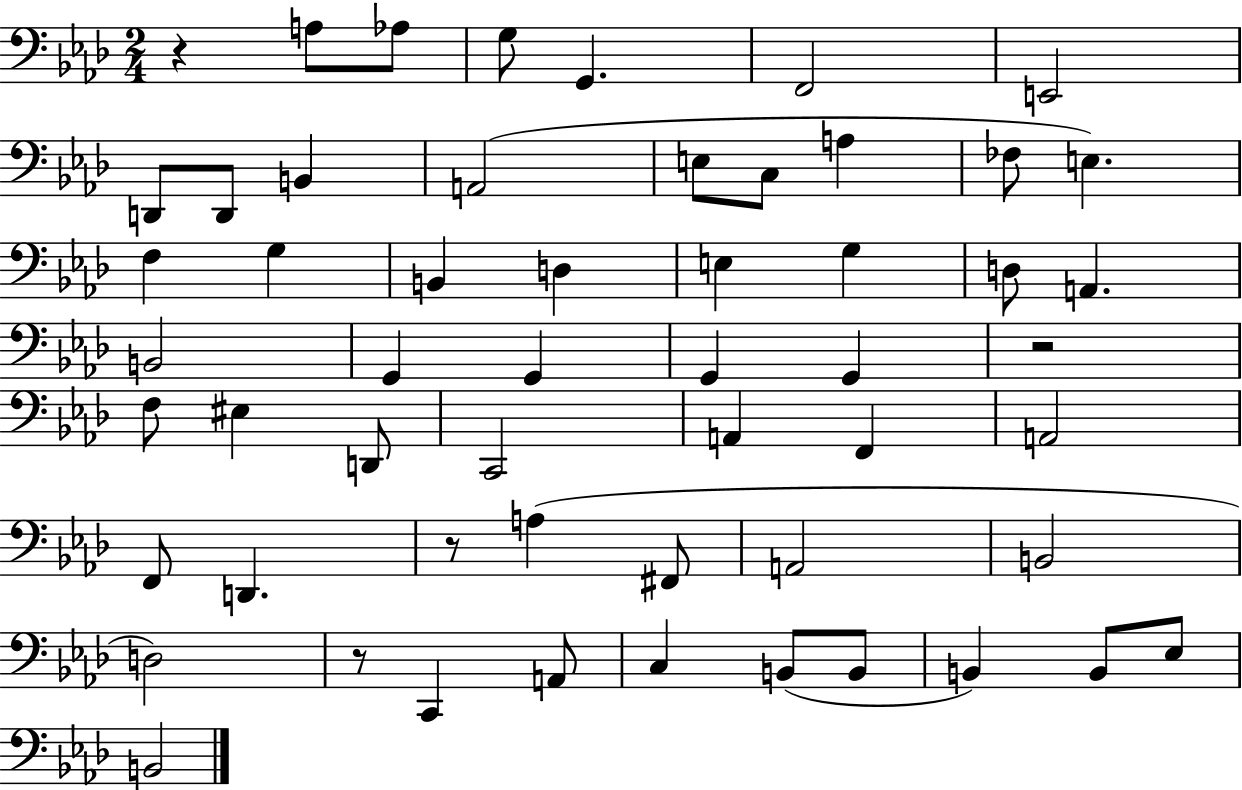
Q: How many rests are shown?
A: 4